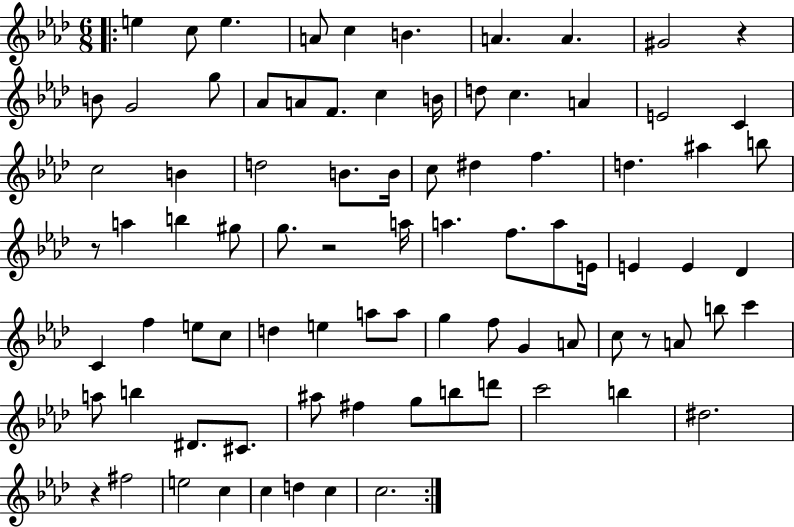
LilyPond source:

{
  \clef treble
  \numericTimeSignature
  \time 6/8
  \key aes \major
  \repeat volta 2 { \bar ".|:" e''4 c''8 e''4. | a'8 c''4 b'4. | a'4. a'4. | gis'2 r4 | \break b'8 g'2 g''8 | aes'8 a'8 f'8. c''4 b'16 | d''8 c''4. a'4 | e'2 c'4 | \break c''2 b'4 | d''2 b'8. b'16 | c''8 dis''4 f''4. | d''4. ais''4 b''8 | \break r8 a''4 b''4 gis''8 | g''8. r2 a''16 | a''4. f''8. a''8 e'16 | e'4 e'4 des'4 | \break c'4 f''4 e''8 c''8 | d''4 e''4 a''8 a''8 | g''4 f''8 g'4 a'8 | c''8 r8 a'8 b''8 c'''4 | \break a''8 b''4 dis'8. cis'8. | ais''8 fis''4 g''8 b''8 d'''8 | c'''2 b''4 | dis''2. | \break r4 fis''2 | e''2 c''4 | c''4 d''4 c''4 | c''2. | \break }
}